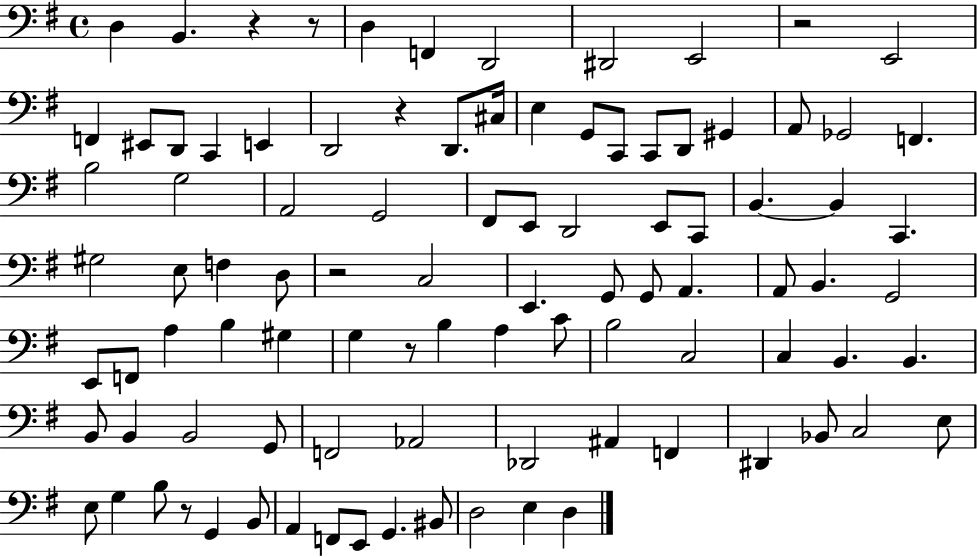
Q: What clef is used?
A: bass